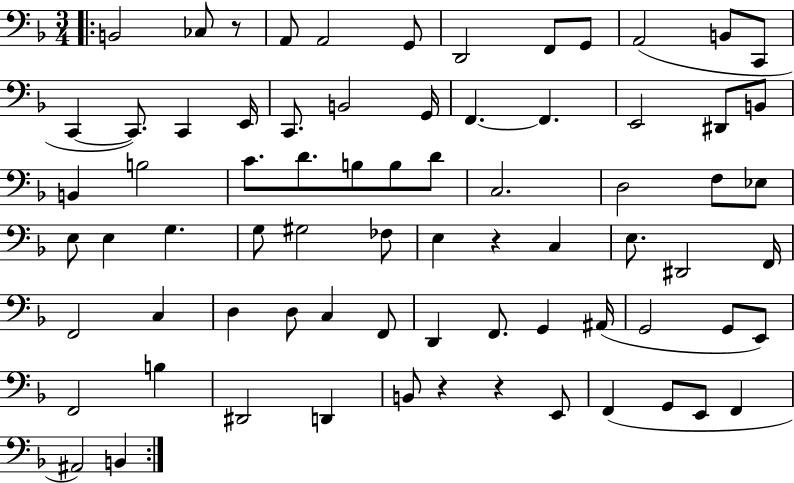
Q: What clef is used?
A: bass